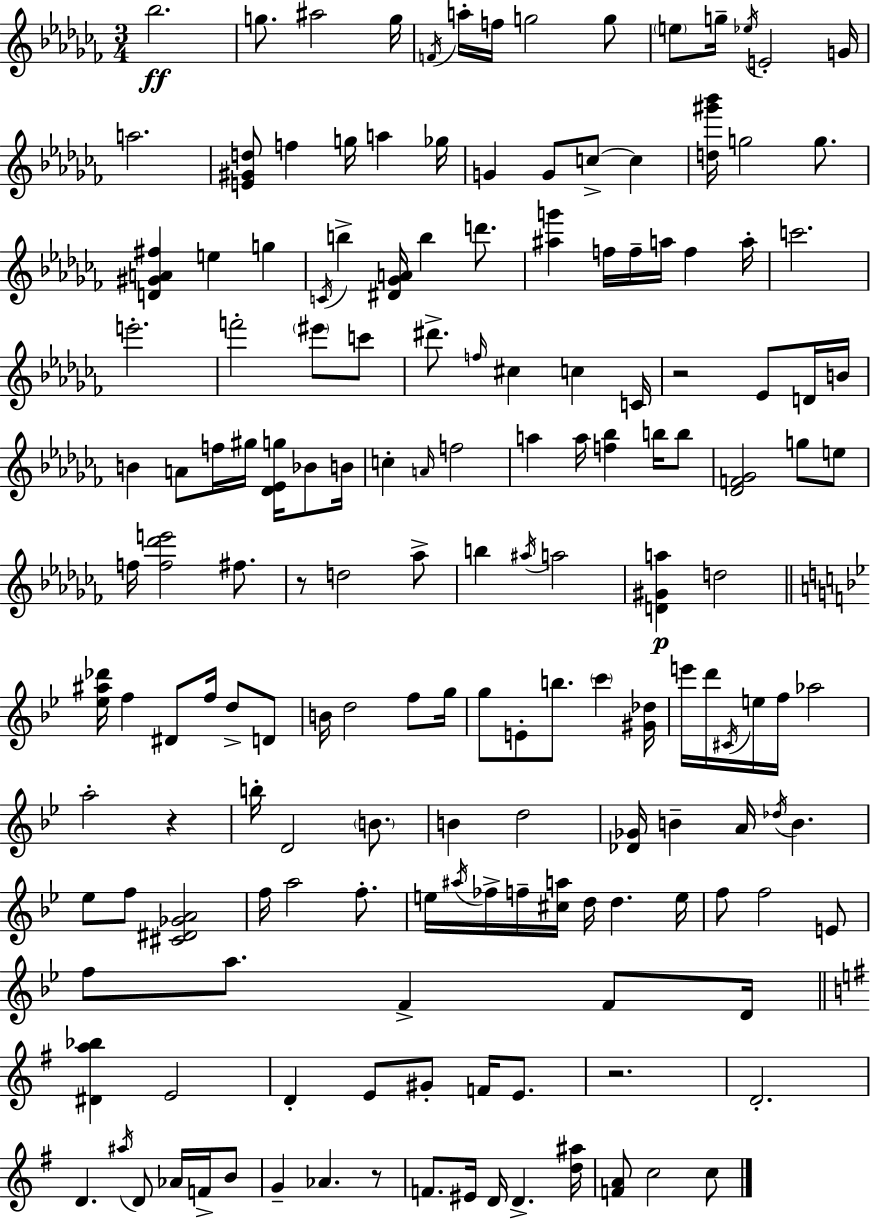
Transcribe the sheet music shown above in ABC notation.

X:1
T:
M:3/4
L:1/8
K:Abm
!ff!b6 | =g3/2 ^a4 =g/2 | {/=F/2} .=a/2 =f/2 =g4 =g | =e !tenuto!=g/2 {/_e/2} .=E4 =G/2 |
=a6 | [=E^G=d] =f2 =g/2 =a2 _g/2 | =G2 =G !accent!=c- =c2 | [=d^g'b']/2 =g4 =g3/2 |
[=D^G=A^f]2 =e2 =g2 | {/=C/2} !accent!=b2 [^DG=A]/2 =b2 =d'3/2 | [^a=g']2 =f/2 !tenuto!=f/2 =a/2 =f2 .=a/2 | =c'6 |
.=e'6 | .=f'4 ^e' =c' | !accent!^d'3/2 {=f/2} ^c2 =c2 =C/2 | z4 E =D/2 =B/2 |
=B2 =A =f/2 ^g/2 [DE=g]/2 _B =B/2 | .=c2 {=A/2} =f4 | =a2 =a/2 [=fb]2 =b/2 =b | [D=FG]4 =g =e |
=f/2 [=fd'=e']4 ^f3/2 | z =d4 !accent!a | =b2 {/^a/2} =a4 | !p![=D^G=a]2 =d4 ||
K:Bb
[e^a_d']/2 f2 ^D f/2 !accent!=d =D | =B/2 d4 f g/2 | g .=E =b3/2 c'2 [^G_d]/2 | =e'/2 d'/2 {/^C/2} =e/2 f/2 _a4 |
.a4 z2 | .=b/2 D4 =B3/2 | =B2 d4 | [_D_G]/2 !tenuto!=B2 A/2 {/_d/2} =B3 |
e f [^C^D_GA]4 | f/2 a4 .f3/2 | =e/2 {/^a/2} !accent!_f/2 !tenuto!=f/2 [^c=a]/2 d/2 d3 =e/2 | f f4 =E |
f a3/2 !accent!F2 F D/2 ||
K:Em
[^Da_b]2 E4 | .D2 E .^G =F/2 E3/2 | z6 | .D6 |
D3 {/^a/2} D _A/2 !accent!=F/2 B | !tenuto!G2 _A3 z | =F3/2 ^E/2 D/2 !accent!D3 [d^a]/2 | [=FA] c4 c |]